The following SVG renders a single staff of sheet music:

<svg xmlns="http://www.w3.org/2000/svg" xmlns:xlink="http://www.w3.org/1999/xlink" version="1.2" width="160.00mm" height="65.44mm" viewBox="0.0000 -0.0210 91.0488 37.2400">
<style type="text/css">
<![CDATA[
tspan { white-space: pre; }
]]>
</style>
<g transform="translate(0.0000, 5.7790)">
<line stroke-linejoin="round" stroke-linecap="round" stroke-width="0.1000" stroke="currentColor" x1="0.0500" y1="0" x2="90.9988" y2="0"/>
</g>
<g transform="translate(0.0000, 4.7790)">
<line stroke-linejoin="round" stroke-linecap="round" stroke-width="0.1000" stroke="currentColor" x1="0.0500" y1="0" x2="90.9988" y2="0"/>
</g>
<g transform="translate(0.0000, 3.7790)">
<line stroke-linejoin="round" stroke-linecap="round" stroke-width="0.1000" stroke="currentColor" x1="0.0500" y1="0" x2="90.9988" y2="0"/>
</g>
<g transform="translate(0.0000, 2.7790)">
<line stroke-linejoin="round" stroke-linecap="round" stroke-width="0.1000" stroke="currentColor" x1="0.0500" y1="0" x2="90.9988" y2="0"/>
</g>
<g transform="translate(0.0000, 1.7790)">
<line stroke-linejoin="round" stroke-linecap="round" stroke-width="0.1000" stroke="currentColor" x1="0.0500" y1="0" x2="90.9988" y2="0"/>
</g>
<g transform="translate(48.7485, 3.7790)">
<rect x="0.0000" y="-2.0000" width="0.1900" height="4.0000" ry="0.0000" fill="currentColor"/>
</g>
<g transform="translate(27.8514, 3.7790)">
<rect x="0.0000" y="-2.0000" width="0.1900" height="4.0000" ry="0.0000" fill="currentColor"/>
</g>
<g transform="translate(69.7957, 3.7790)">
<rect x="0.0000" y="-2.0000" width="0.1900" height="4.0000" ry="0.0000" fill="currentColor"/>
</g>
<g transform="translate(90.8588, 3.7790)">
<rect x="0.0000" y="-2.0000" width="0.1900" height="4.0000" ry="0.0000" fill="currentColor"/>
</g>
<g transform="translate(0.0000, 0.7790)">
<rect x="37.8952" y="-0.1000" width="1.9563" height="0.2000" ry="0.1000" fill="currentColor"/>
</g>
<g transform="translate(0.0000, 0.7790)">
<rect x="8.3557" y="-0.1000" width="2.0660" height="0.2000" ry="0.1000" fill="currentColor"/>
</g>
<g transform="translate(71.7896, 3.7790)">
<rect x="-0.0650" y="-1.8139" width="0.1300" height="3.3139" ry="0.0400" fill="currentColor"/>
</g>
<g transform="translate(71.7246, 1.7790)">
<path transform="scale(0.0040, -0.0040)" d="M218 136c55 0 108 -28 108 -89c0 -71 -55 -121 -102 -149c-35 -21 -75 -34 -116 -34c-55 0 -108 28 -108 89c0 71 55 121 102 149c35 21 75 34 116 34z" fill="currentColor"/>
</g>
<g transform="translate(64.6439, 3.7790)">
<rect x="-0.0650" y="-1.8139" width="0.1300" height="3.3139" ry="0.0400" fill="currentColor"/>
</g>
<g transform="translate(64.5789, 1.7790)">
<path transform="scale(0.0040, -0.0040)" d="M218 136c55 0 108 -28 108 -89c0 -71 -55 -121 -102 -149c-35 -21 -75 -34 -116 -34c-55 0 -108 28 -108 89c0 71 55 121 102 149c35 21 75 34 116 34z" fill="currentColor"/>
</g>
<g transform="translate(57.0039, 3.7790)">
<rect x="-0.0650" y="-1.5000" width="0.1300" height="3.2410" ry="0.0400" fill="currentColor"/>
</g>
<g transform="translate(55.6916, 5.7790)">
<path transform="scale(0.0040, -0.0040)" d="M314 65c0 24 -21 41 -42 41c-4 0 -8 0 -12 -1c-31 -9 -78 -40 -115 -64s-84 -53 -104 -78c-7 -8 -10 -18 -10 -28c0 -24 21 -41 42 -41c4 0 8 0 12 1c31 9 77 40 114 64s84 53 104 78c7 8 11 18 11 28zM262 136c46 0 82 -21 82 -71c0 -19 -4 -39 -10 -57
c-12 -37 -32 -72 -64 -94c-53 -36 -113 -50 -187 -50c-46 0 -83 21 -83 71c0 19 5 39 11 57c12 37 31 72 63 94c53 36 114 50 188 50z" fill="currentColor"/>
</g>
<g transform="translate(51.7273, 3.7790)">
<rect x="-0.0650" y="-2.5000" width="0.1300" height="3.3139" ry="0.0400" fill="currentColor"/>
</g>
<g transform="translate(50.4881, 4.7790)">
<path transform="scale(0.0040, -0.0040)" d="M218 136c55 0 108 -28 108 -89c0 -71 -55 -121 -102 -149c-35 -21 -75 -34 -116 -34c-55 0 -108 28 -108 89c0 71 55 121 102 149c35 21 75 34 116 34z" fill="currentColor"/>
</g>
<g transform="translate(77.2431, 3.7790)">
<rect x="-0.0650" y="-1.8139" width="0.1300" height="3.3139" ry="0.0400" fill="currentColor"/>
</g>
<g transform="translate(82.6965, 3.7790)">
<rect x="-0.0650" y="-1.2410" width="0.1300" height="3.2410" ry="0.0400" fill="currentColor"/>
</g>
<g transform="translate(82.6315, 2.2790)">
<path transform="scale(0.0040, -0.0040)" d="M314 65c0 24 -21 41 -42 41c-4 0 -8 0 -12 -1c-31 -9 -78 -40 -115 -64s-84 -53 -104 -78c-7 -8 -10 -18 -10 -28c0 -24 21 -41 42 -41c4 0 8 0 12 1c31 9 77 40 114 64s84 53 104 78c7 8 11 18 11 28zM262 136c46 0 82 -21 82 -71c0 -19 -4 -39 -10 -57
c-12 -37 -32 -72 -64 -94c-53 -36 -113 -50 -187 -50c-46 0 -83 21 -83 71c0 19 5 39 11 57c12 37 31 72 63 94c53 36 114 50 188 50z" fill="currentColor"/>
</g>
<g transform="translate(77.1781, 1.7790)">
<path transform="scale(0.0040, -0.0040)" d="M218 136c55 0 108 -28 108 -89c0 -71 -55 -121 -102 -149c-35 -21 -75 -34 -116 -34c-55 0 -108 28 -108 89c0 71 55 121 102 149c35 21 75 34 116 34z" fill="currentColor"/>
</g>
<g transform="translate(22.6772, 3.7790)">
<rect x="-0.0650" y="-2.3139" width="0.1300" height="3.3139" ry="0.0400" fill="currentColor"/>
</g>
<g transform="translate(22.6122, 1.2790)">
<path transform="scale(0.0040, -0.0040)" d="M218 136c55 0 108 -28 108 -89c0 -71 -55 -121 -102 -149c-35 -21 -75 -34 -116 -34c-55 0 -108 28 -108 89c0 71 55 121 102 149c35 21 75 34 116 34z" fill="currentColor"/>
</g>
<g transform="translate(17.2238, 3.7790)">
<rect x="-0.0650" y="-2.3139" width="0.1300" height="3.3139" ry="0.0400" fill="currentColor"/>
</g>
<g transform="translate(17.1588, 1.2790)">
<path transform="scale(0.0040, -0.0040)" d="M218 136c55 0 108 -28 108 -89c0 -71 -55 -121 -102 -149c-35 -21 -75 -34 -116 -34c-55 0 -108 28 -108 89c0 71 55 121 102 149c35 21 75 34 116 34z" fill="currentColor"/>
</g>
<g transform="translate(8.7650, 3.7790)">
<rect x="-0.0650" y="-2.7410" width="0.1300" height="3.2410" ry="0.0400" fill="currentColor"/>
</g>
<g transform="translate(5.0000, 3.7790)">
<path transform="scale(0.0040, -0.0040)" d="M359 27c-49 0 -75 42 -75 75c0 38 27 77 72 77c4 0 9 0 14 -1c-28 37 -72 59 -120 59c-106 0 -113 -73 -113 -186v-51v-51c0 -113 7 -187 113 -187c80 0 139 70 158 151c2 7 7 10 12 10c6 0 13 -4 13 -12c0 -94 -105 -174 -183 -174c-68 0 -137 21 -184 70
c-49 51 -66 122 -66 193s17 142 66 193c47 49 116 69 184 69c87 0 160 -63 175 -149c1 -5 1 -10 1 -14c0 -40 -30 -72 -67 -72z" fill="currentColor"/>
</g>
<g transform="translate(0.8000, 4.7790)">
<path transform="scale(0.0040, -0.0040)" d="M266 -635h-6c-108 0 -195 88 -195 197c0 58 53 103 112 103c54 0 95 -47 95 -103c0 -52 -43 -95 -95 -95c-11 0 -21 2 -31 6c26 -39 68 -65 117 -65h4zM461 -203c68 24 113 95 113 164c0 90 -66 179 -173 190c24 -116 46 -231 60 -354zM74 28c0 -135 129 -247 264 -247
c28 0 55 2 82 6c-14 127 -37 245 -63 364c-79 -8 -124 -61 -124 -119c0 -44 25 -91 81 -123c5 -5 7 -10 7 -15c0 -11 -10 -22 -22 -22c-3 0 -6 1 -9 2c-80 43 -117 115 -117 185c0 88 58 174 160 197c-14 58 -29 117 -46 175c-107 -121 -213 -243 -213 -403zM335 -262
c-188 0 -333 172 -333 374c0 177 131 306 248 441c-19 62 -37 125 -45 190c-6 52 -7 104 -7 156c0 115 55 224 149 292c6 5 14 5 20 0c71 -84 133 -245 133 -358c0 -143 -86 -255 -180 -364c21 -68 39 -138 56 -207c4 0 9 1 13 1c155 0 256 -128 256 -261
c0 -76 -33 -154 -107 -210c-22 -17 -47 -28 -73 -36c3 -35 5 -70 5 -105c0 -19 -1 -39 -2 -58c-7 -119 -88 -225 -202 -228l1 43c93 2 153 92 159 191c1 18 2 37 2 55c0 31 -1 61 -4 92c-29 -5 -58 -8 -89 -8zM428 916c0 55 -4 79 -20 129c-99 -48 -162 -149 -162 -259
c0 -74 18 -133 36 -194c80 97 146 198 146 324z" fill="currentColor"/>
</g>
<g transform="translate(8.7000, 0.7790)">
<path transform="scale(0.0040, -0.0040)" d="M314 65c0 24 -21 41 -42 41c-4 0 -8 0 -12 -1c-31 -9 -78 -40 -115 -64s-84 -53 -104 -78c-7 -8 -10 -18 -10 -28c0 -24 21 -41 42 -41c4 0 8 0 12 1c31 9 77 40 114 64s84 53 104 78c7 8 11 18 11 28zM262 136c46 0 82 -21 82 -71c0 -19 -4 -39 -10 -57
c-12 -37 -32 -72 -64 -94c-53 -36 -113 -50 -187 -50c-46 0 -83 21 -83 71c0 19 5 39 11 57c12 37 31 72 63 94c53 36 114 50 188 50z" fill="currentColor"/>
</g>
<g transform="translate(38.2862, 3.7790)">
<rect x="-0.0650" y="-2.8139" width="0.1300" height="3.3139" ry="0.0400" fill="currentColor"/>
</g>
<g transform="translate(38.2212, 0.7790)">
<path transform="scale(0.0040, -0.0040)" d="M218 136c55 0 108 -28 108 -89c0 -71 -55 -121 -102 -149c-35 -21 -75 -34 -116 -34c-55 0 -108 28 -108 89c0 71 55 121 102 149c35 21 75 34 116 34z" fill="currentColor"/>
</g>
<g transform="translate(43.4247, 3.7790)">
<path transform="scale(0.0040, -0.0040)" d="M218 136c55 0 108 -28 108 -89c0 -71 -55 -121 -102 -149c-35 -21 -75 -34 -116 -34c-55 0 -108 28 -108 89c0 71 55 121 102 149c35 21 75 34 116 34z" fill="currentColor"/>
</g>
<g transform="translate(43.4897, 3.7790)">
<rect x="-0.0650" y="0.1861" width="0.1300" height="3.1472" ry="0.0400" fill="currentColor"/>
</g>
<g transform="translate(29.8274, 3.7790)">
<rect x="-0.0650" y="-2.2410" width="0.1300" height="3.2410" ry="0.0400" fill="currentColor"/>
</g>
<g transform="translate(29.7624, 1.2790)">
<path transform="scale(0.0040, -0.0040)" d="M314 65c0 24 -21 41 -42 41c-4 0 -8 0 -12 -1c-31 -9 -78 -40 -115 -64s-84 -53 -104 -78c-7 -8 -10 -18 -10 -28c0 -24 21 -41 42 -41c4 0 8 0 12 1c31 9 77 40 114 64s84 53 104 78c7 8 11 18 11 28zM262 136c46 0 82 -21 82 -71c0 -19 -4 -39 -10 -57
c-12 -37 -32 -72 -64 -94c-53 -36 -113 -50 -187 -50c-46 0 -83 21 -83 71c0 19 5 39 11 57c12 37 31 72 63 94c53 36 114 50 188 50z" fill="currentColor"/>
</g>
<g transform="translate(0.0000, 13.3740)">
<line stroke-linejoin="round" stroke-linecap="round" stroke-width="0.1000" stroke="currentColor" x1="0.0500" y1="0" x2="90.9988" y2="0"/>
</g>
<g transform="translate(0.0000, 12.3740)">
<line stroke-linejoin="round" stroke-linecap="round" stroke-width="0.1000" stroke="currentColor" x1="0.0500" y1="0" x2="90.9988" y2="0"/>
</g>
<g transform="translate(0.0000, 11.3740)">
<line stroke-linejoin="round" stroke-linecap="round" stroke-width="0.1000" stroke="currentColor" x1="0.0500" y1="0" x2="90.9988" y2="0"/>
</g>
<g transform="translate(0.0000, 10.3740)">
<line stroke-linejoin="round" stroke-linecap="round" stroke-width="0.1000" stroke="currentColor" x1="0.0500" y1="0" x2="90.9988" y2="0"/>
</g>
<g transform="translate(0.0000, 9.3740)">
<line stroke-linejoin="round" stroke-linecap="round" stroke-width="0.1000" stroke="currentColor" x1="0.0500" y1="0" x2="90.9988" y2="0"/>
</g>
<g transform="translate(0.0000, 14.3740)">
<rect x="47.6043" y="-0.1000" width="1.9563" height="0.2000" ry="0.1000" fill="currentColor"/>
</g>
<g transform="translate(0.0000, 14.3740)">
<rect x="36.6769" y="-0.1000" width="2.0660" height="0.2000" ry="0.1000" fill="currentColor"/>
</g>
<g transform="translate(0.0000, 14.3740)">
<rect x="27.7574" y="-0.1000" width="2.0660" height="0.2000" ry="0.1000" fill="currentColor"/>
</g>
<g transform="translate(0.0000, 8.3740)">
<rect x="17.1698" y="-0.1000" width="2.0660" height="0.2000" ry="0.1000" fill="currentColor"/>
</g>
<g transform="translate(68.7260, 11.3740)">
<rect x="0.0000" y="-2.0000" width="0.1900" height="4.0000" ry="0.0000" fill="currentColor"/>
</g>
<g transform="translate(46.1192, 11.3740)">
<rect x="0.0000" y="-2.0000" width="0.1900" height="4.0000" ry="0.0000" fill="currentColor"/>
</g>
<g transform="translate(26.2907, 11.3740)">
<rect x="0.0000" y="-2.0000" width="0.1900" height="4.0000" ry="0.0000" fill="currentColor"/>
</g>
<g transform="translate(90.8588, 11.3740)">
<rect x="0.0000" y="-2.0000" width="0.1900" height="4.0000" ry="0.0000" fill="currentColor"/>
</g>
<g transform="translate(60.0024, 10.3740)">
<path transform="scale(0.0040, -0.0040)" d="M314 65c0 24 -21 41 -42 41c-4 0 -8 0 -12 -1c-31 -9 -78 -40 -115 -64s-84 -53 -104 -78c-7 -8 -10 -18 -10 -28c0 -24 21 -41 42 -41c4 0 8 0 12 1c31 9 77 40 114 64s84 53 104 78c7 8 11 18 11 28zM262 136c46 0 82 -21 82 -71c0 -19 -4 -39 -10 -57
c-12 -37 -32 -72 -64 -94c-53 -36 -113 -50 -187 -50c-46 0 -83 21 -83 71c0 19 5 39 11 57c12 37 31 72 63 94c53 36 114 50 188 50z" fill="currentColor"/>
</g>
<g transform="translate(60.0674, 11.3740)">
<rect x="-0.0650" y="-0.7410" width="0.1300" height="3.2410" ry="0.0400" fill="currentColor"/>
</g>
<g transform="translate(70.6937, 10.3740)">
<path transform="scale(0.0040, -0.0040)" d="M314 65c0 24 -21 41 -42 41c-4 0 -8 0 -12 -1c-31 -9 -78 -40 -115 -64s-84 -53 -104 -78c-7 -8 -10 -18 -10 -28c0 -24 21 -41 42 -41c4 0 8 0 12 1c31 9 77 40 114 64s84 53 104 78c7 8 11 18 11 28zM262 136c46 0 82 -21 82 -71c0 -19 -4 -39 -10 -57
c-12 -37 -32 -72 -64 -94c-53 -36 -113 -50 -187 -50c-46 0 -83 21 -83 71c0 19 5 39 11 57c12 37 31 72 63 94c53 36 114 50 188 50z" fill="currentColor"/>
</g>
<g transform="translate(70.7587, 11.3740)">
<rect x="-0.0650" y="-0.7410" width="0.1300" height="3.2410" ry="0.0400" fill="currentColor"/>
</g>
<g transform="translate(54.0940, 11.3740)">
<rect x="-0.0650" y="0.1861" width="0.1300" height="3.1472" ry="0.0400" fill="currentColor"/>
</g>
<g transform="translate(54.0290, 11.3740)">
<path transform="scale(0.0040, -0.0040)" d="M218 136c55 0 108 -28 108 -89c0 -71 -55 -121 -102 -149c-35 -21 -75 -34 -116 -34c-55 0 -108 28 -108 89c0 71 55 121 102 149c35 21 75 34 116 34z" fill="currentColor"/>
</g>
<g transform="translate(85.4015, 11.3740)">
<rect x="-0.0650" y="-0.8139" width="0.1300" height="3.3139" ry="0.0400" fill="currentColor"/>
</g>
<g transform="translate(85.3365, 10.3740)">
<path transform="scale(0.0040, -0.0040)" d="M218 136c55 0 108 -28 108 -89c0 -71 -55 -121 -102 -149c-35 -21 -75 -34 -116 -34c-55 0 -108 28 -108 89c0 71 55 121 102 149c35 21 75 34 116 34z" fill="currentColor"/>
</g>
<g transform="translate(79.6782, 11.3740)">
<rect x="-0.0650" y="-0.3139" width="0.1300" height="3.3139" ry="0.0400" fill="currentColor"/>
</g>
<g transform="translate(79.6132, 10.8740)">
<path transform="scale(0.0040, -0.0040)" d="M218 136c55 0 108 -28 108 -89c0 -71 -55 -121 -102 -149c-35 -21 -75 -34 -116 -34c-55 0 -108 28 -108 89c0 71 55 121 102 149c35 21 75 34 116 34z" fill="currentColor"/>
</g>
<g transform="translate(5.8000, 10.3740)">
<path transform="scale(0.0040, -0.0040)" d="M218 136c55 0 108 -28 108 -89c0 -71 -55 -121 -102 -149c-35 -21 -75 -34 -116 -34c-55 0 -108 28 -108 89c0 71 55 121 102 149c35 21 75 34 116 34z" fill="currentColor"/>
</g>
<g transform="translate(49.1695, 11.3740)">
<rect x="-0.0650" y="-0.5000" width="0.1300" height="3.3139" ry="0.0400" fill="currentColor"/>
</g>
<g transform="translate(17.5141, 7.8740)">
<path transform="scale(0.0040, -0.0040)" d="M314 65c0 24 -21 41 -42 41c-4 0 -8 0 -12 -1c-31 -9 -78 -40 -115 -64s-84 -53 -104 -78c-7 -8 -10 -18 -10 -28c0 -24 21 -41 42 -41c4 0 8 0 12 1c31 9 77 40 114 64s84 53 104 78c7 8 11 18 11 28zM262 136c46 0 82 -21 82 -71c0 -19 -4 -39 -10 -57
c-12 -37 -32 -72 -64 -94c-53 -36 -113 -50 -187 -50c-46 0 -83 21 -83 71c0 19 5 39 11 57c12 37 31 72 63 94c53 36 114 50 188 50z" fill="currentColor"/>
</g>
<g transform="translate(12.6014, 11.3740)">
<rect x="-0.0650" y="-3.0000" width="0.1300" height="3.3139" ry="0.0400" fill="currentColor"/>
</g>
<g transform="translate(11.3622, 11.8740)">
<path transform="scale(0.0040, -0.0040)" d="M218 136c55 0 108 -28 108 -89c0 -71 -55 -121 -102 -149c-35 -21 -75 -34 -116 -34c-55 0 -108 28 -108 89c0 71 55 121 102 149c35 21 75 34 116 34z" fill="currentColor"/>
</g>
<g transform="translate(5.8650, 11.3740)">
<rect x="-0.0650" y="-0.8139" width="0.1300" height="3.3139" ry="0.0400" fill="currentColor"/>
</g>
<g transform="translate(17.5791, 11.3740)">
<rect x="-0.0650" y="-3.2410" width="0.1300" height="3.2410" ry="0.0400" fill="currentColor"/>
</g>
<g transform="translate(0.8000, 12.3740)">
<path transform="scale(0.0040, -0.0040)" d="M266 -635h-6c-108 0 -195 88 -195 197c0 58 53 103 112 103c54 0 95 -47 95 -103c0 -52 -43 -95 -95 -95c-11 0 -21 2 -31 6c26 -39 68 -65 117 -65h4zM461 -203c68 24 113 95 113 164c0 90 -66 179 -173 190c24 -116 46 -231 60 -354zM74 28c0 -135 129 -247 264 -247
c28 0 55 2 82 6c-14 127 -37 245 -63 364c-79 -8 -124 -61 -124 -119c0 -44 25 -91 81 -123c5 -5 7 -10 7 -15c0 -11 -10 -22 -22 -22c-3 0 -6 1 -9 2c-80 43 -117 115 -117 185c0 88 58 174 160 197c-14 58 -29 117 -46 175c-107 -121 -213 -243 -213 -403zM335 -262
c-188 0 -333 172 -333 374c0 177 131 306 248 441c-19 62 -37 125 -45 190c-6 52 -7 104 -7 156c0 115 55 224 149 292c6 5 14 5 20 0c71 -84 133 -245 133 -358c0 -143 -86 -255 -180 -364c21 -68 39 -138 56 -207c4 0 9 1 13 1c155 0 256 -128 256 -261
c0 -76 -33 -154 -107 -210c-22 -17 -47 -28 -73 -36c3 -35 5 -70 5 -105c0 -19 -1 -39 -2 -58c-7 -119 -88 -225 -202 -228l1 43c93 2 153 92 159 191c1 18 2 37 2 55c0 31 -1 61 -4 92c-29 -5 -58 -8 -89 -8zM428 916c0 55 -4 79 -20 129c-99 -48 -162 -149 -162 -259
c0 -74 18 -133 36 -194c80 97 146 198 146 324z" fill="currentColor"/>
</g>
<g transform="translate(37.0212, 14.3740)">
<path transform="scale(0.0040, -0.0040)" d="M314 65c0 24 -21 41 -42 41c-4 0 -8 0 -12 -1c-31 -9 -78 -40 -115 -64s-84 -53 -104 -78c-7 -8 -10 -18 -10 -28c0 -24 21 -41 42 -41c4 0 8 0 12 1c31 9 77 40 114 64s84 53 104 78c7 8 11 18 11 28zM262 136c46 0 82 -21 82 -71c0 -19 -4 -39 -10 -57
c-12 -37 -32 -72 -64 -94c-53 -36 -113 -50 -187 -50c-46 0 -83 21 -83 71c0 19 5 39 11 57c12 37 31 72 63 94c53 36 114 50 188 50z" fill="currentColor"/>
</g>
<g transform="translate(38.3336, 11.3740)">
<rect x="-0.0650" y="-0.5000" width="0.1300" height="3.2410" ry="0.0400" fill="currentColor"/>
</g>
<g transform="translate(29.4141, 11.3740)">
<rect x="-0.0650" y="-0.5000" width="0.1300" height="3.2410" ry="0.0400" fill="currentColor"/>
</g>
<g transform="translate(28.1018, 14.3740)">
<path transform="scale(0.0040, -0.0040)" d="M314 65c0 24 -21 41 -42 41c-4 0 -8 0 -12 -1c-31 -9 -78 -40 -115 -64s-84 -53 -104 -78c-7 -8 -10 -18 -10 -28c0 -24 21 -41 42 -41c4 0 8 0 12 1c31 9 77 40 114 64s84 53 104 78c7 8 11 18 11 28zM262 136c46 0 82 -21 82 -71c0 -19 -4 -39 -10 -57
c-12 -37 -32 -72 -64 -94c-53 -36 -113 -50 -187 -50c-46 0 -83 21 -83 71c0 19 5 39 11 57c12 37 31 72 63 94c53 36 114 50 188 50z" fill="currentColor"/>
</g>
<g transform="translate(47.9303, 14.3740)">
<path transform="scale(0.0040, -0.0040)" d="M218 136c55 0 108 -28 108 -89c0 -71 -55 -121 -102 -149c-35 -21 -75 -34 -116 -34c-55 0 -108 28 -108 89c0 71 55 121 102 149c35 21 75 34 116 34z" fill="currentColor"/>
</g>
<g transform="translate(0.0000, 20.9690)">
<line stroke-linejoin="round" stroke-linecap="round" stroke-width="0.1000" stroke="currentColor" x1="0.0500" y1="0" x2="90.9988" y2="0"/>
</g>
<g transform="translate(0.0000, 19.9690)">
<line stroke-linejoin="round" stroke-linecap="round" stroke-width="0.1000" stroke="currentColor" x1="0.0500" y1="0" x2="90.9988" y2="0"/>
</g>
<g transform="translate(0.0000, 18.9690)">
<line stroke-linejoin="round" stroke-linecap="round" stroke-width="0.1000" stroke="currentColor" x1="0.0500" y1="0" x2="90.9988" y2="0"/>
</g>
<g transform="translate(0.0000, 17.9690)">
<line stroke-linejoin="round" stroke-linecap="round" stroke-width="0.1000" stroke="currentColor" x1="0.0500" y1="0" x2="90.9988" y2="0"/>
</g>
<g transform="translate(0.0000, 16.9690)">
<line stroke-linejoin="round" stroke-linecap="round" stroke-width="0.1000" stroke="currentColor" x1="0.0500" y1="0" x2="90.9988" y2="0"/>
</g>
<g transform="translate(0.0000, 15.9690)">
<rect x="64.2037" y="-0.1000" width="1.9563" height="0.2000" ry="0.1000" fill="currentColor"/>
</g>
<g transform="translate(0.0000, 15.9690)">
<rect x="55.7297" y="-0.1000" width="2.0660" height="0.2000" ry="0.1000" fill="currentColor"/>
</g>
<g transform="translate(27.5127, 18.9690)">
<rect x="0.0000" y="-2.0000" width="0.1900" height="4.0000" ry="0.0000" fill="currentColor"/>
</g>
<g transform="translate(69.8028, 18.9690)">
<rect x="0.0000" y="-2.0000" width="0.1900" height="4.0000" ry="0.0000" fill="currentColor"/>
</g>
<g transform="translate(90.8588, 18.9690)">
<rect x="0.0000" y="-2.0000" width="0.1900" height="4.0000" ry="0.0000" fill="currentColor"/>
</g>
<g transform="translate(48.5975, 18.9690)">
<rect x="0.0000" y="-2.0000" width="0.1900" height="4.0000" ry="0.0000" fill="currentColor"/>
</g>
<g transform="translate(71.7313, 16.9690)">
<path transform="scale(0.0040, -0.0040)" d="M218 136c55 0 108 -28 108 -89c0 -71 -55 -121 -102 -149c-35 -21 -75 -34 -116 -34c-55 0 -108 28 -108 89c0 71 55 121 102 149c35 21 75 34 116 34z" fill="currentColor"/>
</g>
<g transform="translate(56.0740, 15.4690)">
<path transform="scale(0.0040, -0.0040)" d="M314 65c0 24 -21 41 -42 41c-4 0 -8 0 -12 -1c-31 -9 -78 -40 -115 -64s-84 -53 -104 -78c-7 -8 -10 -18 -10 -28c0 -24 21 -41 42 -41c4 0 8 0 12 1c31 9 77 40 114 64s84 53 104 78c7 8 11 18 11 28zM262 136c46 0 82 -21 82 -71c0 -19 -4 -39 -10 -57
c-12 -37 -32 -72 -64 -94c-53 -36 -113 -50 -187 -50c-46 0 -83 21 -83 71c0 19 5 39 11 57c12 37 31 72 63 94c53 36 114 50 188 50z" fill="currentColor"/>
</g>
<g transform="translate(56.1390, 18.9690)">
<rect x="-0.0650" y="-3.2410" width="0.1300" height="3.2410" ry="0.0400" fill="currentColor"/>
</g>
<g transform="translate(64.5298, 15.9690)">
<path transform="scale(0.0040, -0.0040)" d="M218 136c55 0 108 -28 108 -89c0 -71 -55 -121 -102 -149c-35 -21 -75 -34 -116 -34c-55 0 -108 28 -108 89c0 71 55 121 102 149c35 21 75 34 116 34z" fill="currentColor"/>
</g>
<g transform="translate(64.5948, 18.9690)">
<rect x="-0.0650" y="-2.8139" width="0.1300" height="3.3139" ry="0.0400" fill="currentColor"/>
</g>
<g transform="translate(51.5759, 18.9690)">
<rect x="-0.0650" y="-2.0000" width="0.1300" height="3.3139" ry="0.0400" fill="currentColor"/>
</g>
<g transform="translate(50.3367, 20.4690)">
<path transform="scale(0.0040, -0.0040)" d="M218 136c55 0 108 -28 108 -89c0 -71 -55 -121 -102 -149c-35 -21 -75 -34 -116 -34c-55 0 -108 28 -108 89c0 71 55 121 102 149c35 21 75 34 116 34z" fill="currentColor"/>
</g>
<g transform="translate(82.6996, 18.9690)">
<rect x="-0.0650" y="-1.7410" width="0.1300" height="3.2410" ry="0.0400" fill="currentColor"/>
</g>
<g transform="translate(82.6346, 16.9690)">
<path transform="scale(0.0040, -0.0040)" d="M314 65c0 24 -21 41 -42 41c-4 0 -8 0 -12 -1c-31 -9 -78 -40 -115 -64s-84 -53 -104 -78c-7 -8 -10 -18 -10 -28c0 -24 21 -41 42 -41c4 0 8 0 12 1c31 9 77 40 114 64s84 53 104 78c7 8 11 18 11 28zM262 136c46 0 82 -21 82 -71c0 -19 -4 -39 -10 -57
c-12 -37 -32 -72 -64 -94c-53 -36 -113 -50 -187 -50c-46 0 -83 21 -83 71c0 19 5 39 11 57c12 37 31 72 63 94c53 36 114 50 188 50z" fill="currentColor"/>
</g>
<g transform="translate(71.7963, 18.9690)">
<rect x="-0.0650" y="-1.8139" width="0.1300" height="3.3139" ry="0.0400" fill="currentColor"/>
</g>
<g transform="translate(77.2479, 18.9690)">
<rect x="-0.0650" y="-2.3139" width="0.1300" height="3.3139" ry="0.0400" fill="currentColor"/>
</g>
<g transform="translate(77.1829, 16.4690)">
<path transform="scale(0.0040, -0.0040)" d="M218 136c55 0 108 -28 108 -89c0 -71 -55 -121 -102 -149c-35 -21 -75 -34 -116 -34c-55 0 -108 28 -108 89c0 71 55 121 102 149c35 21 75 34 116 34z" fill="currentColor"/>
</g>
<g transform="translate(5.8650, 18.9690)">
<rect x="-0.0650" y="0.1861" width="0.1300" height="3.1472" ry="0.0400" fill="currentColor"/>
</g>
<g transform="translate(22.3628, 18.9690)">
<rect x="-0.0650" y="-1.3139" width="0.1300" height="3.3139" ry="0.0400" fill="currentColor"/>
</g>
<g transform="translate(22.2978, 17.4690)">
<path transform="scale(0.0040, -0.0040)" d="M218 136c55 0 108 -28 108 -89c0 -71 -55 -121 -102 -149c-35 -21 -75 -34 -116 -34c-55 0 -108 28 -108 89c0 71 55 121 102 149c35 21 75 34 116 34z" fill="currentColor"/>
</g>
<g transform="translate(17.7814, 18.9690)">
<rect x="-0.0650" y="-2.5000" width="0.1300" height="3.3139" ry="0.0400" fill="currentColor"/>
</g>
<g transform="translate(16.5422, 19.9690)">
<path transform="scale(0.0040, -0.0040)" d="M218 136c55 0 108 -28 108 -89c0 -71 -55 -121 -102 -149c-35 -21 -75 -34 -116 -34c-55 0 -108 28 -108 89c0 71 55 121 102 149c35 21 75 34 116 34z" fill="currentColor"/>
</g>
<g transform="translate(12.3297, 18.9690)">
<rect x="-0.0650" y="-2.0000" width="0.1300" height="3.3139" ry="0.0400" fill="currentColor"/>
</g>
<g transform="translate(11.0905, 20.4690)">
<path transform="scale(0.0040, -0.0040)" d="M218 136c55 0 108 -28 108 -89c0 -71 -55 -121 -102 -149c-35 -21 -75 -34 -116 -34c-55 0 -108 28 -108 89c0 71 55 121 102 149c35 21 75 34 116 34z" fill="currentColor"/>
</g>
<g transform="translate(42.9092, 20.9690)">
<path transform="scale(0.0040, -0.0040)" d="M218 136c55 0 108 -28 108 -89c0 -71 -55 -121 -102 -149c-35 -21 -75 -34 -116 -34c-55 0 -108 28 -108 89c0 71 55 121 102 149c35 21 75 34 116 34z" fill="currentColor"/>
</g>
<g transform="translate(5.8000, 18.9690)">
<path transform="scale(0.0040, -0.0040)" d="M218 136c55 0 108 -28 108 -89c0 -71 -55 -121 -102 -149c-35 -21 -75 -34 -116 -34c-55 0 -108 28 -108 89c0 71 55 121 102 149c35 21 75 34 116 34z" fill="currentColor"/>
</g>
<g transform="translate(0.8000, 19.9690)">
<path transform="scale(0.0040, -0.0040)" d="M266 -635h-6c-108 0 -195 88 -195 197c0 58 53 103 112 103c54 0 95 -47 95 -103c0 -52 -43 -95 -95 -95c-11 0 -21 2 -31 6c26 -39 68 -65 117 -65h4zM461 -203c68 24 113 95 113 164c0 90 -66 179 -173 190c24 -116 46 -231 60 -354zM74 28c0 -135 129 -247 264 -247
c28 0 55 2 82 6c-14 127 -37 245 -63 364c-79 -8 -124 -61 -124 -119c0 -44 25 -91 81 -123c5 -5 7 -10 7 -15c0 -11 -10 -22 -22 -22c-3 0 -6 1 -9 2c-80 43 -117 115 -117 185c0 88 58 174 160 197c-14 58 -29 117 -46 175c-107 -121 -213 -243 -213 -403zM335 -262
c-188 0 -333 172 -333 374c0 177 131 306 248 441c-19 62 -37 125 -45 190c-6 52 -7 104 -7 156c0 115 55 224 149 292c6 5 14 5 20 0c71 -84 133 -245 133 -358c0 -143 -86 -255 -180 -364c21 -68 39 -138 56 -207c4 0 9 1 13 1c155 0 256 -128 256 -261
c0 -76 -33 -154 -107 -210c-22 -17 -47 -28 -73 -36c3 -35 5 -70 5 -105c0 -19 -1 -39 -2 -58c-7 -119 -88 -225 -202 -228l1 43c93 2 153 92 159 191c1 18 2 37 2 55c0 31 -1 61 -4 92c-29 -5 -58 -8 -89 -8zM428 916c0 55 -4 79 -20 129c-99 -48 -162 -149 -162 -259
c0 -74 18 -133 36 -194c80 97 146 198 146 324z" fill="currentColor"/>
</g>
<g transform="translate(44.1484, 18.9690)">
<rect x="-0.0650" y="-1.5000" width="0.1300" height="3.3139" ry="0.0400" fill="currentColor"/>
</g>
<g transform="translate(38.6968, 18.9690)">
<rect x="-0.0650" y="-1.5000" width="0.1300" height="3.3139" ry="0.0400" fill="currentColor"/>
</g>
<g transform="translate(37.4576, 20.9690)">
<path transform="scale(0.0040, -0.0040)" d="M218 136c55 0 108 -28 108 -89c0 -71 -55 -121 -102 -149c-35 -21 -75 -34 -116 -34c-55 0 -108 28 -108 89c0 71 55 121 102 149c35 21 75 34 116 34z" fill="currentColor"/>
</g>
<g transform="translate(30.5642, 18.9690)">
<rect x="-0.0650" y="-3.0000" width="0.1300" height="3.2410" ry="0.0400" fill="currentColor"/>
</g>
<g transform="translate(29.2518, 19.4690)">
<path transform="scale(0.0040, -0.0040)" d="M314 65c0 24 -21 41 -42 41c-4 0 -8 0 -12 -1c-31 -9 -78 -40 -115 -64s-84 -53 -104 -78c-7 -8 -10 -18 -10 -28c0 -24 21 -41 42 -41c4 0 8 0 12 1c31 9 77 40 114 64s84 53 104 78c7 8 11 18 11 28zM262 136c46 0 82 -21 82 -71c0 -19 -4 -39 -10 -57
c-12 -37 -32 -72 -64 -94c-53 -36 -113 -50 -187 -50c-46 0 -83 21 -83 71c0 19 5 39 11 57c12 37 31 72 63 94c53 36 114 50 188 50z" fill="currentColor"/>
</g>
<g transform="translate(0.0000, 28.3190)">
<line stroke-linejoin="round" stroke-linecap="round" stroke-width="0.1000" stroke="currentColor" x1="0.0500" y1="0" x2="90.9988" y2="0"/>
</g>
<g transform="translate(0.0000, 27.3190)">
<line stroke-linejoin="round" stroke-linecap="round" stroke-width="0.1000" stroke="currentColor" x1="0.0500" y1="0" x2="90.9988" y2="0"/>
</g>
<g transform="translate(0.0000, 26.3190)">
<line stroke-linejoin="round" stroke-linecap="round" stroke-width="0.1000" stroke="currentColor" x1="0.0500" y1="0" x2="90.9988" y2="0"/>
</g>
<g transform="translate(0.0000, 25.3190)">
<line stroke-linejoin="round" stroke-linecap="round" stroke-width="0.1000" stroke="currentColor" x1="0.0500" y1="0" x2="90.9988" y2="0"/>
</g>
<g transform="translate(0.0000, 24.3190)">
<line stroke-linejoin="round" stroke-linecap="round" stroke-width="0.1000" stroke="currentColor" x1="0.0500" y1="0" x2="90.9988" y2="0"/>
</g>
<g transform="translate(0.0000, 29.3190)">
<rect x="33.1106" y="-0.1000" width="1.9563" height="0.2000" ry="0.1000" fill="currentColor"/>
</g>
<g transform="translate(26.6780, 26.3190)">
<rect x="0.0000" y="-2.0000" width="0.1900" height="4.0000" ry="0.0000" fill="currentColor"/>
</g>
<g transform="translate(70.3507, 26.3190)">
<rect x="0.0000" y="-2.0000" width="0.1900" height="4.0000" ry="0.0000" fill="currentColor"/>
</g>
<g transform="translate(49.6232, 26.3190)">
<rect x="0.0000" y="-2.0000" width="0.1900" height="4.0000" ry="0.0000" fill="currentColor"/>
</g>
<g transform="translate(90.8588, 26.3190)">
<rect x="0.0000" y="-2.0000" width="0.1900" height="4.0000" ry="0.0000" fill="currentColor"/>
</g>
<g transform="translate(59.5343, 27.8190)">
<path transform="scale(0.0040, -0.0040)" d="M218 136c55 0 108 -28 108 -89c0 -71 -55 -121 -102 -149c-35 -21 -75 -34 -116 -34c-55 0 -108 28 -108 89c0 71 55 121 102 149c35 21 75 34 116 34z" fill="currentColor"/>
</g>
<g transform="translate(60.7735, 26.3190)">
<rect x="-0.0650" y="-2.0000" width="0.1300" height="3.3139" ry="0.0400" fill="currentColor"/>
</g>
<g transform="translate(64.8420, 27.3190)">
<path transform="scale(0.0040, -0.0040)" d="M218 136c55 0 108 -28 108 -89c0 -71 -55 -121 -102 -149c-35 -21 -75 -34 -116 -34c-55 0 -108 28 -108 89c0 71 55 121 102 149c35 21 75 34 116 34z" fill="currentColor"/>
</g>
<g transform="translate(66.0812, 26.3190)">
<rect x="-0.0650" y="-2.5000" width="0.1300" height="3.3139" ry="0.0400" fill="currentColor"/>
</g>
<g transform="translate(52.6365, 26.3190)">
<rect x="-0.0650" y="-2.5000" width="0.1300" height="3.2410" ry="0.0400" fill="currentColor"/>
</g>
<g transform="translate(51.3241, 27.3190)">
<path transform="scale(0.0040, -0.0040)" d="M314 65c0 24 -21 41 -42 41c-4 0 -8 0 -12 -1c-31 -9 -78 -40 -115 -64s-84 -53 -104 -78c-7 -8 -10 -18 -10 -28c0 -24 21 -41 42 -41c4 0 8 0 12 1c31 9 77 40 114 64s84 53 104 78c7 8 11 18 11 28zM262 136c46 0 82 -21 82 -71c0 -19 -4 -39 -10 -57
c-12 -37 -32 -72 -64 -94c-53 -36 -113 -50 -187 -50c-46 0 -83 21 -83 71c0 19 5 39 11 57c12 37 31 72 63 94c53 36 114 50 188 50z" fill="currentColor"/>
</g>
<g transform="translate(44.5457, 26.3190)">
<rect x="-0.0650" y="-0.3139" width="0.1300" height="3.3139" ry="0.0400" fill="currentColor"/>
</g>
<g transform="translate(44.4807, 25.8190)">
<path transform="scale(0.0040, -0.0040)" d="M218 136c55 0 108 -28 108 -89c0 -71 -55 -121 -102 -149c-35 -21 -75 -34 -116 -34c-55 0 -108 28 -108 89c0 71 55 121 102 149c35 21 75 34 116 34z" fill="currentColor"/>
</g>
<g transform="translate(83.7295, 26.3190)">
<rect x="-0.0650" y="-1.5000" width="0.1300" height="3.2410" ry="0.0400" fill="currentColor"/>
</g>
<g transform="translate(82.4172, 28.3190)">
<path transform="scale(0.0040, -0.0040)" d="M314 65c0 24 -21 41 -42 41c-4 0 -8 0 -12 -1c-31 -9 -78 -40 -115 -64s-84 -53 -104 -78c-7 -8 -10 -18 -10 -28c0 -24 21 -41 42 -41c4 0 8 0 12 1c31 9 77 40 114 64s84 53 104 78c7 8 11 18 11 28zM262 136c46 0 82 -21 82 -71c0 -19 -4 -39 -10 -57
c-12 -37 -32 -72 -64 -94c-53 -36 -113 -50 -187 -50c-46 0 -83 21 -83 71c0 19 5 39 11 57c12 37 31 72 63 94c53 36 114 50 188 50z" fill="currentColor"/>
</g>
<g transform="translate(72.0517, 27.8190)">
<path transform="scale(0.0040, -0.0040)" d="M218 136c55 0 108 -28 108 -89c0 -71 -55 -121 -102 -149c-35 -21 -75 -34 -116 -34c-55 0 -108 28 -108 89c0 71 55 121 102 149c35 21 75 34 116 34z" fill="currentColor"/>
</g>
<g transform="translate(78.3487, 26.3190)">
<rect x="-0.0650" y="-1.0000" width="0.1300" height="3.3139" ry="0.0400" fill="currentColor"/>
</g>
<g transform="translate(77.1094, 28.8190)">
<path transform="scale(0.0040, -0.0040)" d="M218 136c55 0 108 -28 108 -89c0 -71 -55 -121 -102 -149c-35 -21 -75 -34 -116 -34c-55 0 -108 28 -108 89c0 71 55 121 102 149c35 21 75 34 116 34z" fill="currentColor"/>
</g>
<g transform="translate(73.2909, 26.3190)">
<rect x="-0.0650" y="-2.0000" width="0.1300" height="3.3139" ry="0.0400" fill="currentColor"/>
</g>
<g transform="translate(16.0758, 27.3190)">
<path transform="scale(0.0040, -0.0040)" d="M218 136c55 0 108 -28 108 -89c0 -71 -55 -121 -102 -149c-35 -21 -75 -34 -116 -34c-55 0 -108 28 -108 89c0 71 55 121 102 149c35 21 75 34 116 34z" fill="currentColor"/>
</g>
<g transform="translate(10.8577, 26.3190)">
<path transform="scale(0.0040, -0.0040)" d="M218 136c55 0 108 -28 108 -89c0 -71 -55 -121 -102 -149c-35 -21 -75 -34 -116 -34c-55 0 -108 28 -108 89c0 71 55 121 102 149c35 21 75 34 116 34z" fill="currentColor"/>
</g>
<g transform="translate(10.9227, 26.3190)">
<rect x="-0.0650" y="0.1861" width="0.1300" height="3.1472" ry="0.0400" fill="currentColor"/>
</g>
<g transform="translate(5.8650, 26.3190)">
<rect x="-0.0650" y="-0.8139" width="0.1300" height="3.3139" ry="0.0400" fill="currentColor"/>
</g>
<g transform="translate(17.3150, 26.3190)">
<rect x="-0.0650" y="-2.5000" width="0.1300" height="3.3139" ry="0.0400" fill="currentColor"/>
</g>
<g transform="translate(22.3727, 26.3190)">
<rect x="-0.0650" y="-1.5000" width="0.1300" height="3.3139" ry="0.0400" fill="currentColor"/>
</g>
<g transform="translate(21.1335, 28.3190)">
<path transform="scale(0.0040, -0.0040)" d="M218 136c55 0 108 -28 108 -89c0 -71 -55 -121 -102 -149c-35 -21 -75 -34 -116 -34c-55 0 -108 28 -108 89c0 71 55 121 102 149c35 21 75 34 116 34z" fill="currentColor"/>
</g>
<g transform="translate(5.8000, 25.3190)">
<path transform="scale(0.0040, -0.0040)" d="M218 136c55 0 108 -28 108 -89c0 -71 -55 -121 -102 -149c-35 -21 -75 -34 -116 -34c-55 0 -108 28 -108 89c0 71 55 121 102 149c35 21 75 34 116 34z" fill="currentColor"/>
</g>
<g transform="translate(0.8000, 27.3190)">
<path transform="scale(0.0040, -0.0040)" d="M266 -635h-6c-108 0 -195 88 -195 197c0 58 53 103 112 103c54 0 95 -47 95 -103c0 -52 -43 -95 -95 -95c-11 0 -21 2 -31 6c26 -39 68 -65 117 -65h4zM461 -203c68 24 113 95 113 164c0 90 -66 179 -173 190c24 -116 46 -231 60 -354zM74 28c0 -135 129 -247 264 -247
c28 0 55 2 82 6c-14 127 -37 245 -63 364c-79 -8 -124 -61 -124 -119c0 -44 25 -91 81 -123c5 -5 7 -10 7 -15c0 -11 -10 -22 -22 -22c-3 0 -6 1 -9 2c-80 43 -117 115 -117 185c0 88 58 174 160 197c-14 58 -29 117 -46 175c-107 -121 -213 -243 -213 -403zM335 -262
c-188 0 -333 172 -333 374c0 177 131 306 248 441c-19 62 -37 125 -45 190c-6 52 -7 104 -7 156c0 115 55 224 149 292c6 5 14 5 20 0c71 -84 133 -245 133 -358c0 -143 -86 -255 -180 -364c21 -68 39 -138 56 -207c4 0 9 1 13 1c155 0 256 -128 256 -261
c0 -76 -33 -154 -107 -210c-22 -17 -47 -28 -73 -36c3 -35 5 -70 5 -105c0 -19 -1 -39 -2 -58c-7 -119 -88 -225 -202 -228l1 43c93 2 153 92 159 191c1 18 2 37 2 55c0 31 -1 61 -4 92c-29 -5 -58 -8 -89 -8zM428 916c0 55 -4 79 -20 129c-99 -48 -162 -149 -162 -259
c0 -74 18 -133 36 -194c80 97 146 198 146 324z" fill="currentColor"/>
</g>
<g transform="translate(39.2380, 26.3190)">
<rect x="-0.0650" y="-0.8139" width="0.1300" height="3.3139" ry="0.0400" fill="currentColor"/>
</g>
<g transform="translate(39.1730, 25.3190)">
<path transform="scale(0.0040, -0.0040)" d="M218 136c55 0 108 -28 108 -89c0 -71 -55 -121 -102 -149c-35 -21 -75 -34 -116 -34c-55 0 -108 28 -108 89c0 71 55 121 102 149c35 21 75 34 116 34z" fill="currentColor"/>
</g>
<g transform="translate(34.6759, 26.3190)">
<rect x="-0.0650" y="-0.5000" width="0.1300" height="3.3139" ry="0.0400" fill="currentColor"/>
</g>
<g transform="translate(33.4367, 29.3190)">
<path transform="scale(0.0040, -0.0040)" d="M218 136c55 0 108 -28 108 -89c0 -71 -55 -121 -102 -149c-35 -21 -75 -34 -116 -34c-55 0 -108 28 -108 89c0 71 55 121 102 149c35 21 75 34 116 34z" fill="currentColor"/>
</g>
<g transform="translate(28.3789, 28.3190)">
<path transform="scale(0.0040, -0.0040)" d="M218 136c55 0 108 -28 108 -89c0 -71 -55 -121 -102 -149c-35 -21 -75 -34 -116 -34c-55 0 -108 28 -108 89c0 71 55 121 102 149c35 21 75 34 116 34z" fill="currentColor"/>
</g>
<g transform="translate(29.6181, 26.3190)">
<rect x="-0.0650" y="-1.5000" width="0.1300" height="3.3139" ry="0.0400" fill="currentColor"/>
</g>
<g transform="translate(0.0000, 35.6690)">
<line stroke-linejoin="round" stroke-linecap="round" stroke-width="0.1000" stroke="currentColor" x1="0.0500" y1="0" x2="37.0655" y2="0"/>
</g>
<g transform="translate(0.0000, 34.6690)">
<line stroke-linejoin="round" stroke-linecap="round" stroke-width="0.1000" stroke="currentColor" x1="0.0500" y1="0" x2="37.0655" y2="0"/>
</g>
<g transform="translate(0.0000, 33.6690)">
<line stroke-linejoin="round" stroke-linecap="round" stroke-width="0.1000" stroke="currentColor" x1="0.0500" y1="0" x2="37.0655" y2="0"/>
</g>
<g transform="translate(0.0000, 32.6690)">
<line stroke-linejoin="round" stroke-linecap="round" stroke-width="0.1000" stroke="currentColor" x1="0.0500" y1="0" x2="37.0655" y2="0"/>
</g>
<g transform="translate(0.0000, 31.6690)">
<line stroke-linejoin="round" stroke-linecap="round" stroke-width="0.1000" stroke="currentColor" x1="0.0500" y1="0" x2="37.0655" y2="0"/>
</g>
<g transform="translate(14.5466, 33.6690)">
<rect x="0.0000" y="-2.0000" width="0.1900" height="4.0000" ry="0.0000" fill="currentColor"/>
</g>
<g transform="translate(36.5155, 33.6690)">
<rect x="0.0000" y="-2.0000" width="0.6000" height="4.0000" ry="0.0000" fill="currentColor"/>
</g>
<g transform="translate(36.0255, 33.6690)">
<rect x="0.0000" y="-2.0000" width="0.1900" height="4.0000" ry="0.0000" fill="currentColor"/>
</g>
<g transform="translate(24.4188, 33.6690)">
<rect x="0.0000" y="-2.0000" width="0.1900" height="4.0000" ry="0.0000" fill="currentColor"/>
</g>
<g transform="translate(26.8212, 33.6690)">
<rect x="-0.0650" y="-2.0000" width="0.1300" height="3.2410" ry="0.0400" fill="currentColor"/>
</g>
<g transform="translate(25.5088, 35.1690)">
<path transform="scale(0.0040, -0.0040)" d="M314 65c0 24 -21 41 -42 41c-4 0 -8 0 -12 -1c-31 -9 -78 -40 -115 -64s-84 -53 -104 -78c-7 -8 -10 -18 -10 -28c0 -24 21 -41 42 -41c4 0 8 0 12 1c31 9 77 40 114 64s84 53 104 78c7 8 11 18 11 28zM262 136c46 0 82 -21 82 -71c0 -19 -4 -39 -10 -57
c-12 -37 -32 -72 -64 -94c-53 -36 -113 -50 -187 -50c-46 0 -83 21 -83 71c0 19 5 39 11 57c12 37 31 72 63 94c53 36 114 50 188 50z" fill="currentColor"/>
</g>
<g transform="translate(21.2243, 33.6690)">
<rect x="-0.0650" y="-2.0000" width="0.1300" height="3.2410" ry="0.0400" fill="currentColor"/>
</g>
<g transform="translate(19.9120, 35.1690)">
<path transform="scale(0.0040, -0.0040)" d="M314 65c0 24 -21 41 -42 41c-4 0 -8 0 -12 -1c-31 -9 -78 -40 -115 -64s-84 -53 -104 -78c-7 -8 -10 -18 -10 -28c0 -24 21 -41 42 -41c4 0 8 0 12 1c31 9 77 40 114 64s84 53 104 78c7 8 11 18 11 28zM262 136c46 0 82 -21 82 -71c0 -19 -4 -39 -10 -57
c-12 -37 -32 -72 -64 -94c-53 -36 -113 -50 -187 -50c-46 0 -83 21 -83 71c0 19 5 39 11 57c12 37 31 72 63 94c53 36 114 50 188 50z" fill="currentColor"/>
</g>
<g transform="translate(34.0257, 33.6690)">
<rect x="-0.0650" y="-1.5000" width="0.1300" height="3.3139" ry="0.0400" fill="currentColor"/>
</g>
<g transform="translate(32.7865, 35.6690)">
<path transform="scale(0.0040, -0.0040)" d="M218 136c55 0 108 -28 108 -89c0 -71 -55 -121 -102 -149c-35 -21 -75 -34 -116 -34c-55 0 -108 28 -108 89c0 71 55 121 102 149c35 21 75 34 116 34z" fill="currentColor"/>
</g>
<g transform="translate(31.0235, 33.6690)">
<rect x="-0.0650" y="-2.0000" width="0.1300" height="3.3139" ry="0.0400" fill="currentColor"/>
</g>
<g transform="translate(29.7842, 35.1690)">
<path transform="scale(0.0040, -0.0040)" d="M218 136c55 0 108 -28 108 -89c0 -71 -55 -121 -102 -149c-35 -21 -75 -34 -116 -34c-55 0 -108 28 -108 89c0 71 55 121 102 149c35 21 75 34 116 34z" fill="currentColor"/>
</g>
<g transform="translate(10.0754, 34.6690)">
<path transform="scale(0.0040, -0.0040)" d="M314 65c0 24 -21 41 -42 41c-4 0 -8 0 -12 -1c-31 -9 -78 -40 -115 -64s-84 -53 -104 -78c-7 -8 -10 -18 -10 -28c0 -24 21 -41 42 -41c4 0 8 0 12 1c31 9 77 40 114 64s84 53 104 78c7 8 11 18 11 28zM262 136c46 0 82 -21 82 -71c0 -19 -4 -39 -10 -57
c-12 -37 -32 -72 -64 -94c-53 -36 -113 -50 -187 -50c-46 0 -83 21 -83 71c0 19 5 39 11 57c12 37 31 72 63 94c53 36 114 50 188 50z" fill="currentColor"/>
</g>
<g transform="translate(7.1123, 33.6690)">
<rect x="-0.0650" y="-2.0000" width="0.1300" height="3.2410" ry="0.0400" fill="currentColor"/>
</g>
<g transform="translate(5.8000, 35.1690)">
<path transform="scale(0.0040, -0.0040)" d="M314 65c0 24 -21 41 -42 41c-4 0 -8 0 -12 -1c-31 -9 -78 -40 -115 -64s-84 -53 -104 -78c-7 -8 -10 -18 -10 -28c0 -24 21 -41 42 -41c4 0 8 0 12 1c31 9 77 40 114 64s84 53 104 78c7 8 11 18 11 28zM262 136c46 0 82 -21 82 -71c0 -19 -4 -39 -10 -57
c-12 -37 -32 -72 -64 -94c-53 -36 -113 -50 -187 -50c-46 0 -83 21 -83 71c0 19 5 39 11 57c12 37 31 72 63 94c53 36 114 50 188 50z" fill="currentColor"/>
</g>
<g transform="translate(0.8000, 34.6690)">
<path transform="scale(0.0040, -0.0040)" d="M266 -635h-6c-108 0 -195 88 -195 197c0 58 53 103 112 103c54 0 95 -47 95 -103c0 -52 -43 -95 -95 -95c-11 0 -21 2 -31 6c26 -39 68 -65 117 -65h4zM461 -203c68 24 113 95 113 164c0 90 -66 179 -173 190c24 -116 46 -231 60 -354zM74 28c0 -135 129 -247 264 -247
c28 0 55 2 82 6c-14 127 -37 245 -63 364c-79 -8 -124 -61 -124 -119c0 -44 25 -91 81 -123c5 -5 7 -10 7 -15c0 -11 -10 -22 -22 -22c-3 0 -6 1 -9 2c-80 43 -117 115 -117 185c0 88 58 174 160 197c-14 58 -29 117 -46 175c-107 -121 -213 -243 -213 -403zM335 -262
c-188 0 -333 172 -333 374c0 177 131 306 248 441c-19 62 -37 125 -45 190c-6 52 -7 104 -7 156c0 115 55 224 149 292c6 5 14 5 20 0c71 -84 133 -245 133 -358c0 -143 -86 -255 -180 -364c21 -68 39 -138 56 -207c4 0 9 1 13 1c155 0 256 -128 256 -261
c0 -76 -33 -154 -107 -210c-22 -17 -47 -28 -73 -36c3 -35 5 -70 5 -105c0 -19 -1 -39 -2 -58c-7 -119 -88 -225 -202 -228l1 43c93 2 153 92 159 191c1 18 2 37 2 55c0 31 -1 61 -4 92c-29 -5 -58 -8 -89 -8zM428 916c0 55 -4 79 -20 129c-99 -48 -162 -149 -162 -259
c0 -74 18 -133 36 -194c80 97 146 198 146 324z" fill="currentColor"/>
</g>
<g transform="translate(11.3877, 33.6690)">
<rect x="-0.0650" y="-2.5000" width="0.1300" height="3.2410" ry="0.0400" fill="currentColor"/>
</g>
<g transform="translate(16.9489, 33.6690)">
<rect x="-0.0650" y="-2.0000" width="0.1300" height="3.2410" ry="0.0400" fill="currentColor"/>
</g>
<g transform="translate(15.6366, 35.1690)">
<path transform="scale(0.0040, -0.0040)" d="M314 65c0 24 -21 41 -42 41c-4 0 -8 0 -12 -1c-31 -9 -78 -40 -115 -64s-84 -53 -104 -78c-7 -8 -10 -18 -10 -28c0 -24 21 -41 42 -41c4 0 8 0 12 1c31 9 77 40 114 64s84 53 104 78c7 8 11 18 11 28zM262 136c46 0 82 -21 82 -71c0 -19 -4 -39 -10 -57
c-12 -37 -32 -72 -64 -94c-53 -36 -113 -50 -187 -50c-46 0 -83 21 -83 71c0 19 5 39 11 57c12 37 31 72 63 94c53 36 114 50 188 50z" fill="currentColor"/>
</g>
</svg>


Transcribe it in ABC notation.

X:1
T:
M:C
L:1/8
K:C
a4 g2 g2 | g4 a2 B2 | G2 E4 f2 | f2 f2 e4 |
d2 A2 b4 | C4 C4 | C2 B2 d4 | d4 c2 d2 |
B2 F2 G2 e2 | A4 E2 E2 | F2 b4 a2 | f2 g2 f4 |
d2 B2 G2 E2 | E2 C2 d2 c2 | G4 F2 G2 | F2 D2 E4 |
F4 G4 | F4 F4 | F4 F2 E2 |]